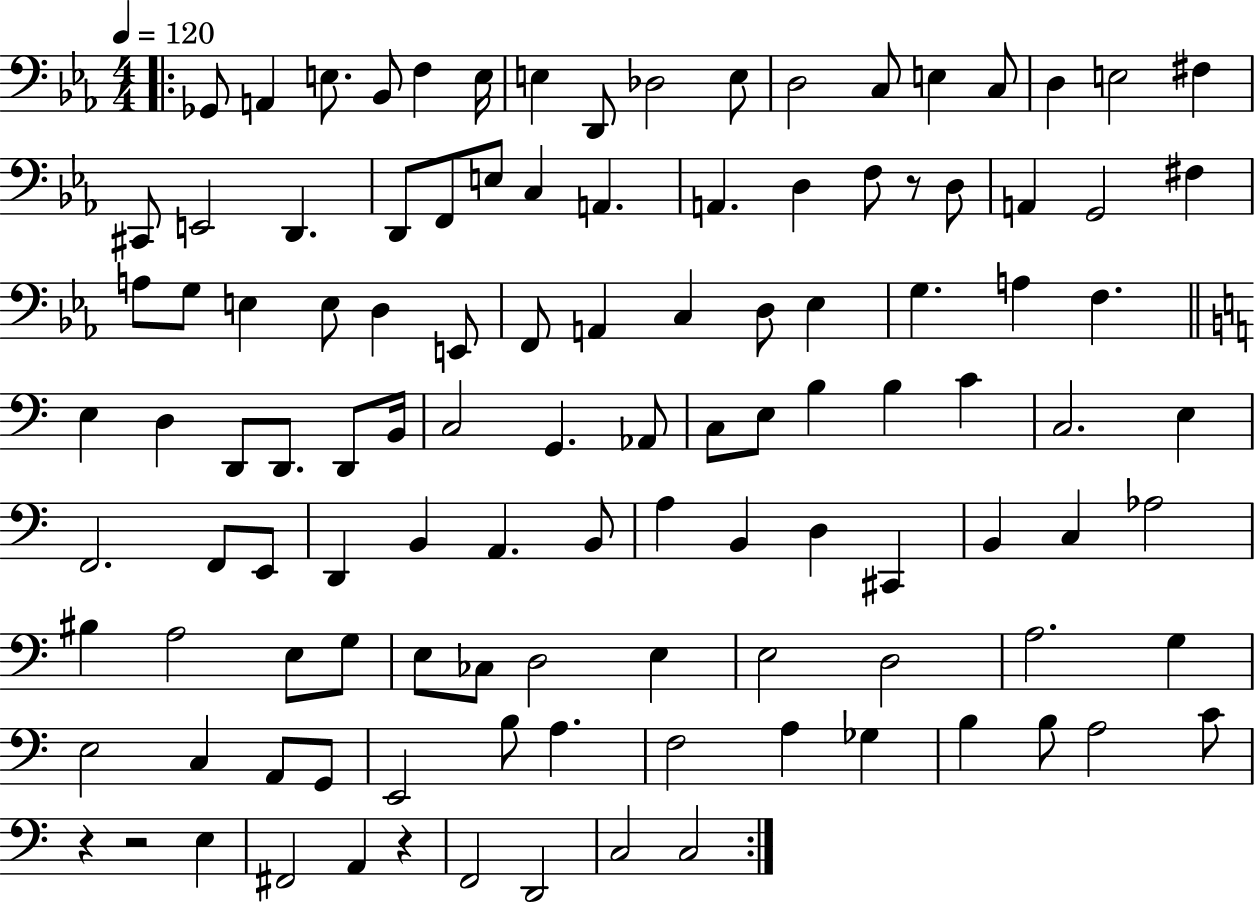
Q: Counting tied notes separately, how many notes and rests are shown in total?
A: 113